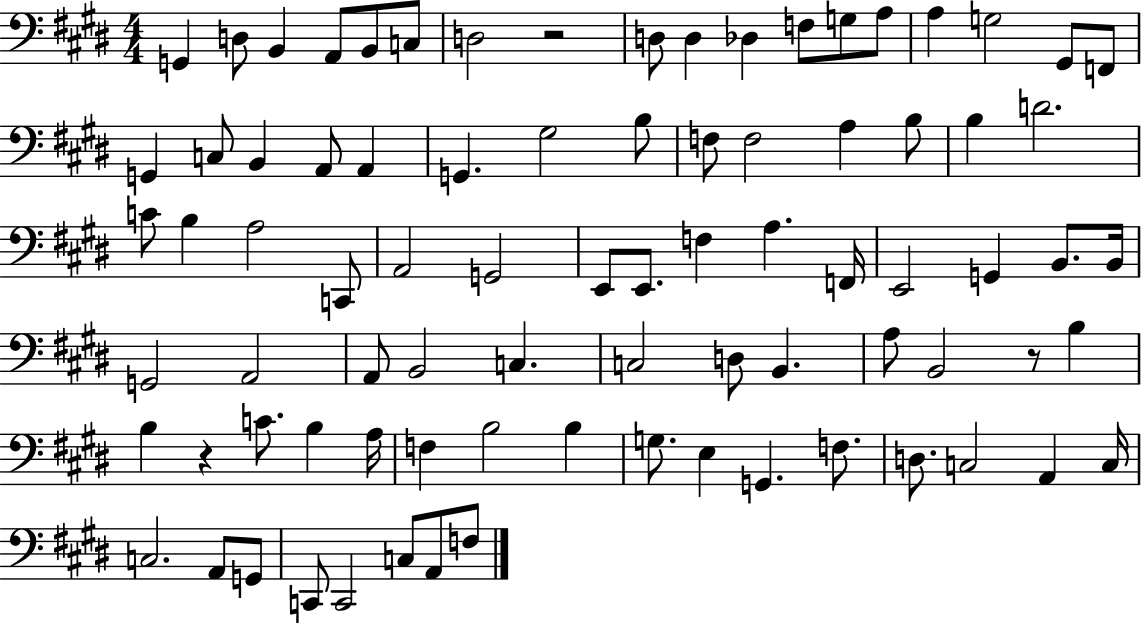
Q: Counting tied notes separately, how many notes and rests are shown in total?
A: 83